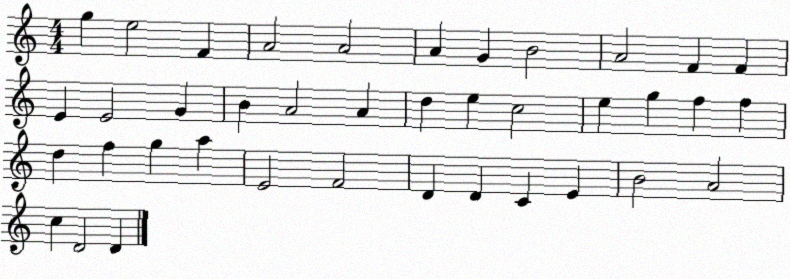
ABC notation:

X:1
T:
M:4/4
L:1/8
K:C
g2 e4 F2 | A4 A4 | A2 G2 B4 | A4 F2 F2 |
E2 E4 G2 | B2 A4 A2 | d2 e2 c4 | e2 g2 f2 f2 |
d2 f2 g2 a2 | E4 F4 | D2 D2 C2 E2 | B4 A4 |
c2 D4 D2 |]